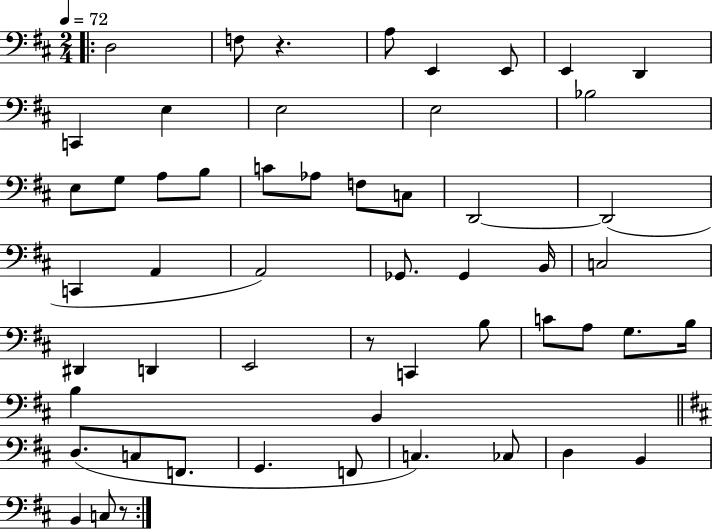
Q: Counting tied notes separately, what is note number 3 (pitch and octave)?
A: A3